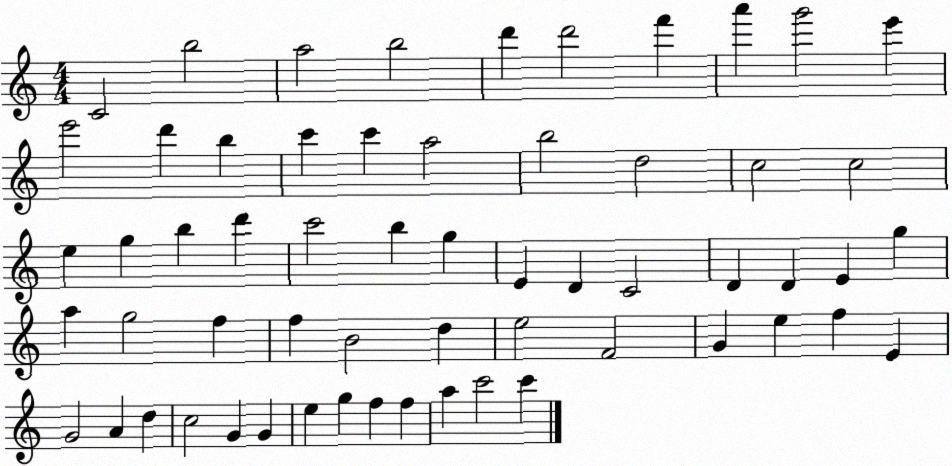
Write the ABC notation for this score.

X:1
T:
M:4/4
L:1/8
K:C
C4 b4 | a4 b4 | d'2 d'4 f'2 | a'2 g'4 e'2 |
e'4 d'2 b2 | c'2 c'2 a4 | b4 d4 | c4 c4 |
e2 g2 b2 d'2 | c'4 b2 g2 | E2 D2 C4 | D2 D2 E2 g2 |
a2 g4 f2 | f2 B4 d2 | e4 F4 | G2 e2 f2 E2 |
G4 A2 d2 | c4 G2 G2 | e2 g2 f2 f2 | a2 c'4 c'2 |]